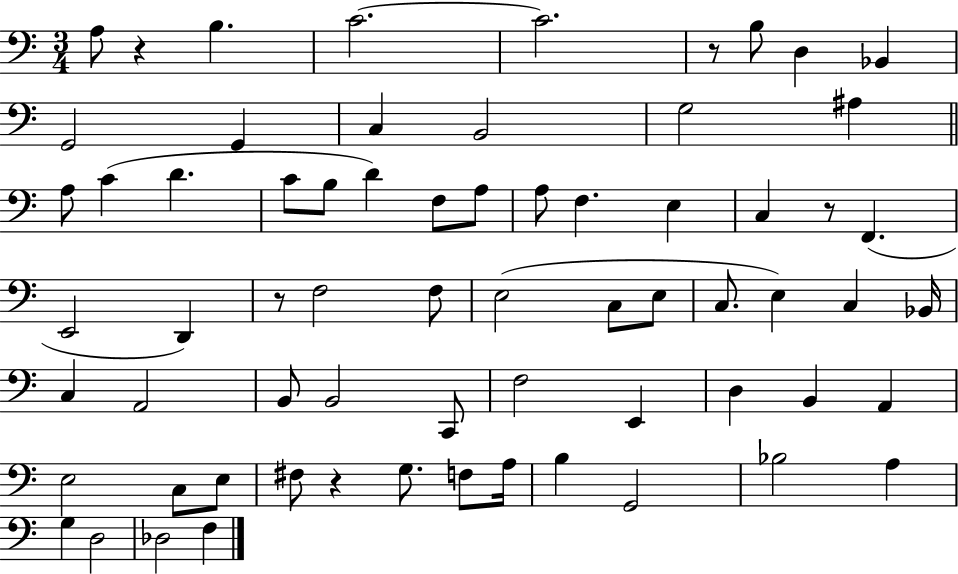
A3/e R/q B3/q. C4/h. C4/h. R/e B3/e D3/q Bb2/q G2/h G2/q C3/q B2/h G3/h A#3/q A3/e C4/q D4/q. C4/e B3/e D4/q F3/e A3/e A3/e F3/q. E3/q C3/q R/e F2/q. E2/h D2/q R/e F3/h F3/e E3/h C3/e E3/e C3/e. E3/q C3/q Bb2/s C3/q A2/h B2/e B2/h C2/e F3/h E2/q D3/q B2/q A2/q E3/h C3/e E3/e F#3/e R/q G3/e. F3/e A3/s B3/q G2/h Bb3/h A3/q G3/q D3/h Db3/h F3/q